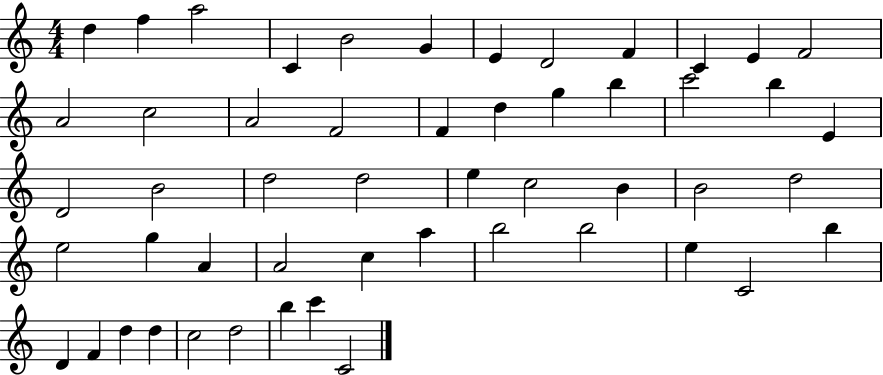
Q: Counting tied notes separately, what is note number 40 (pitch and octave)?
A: B5